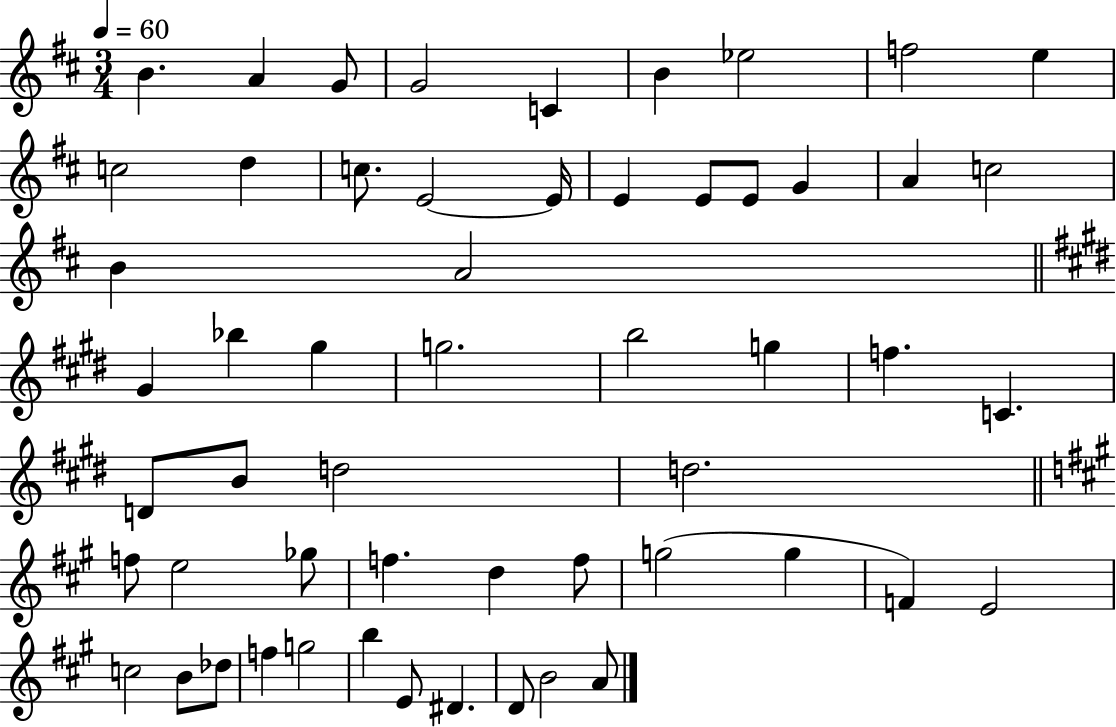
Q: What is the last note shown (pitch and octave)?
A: A4